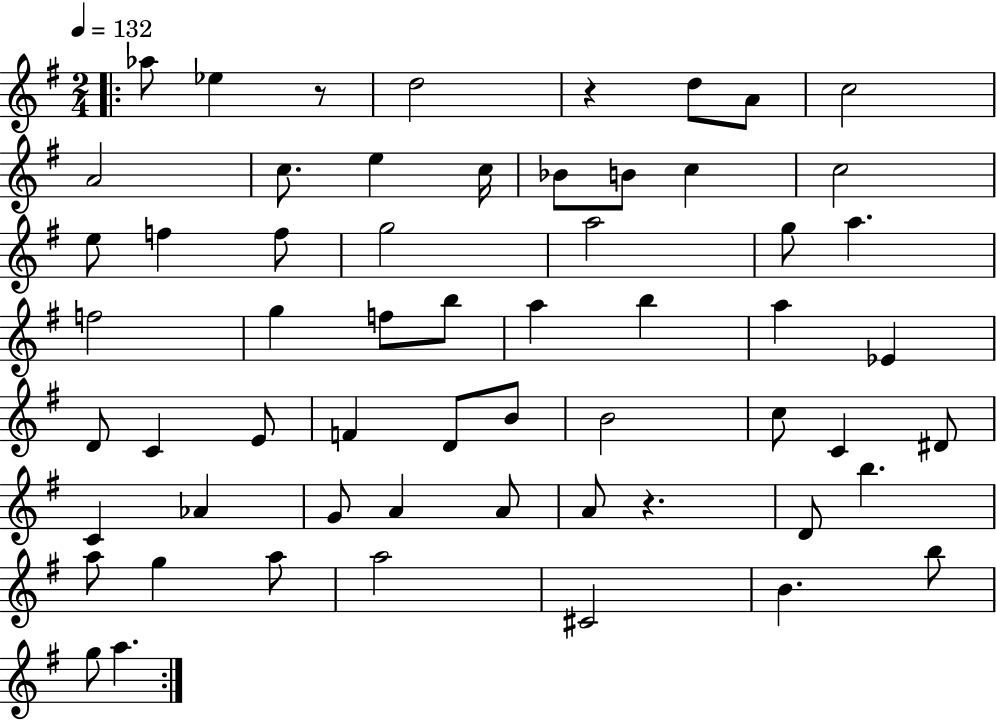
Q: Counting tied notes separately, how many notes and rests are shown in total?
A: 59